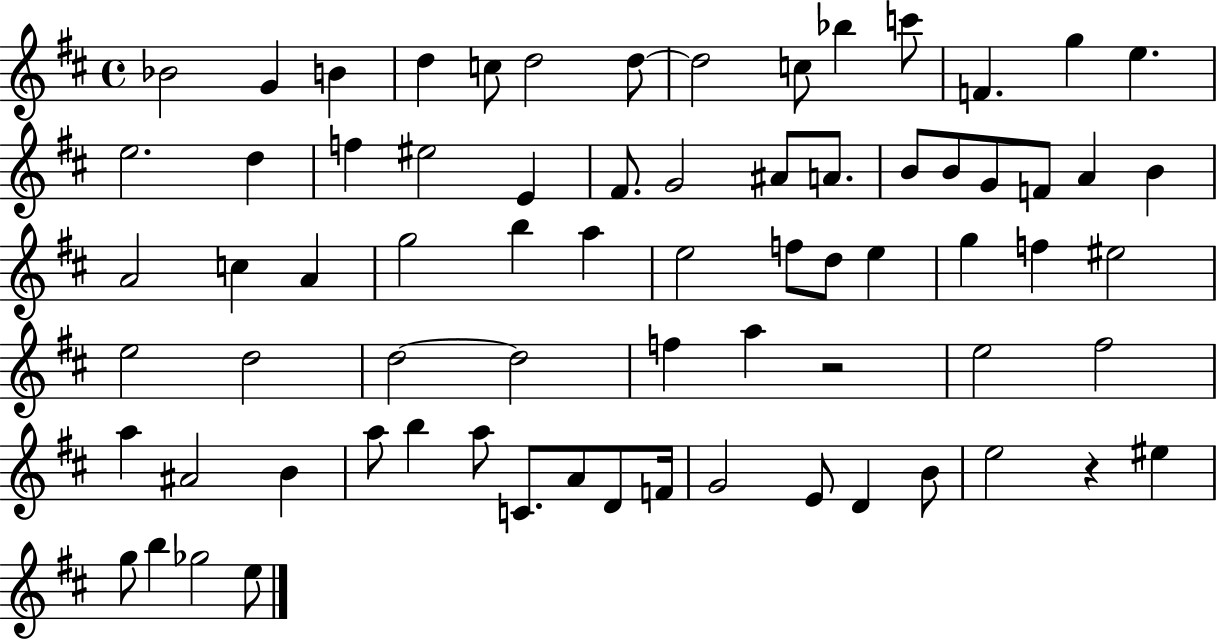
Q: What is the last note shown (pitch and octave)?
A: E5